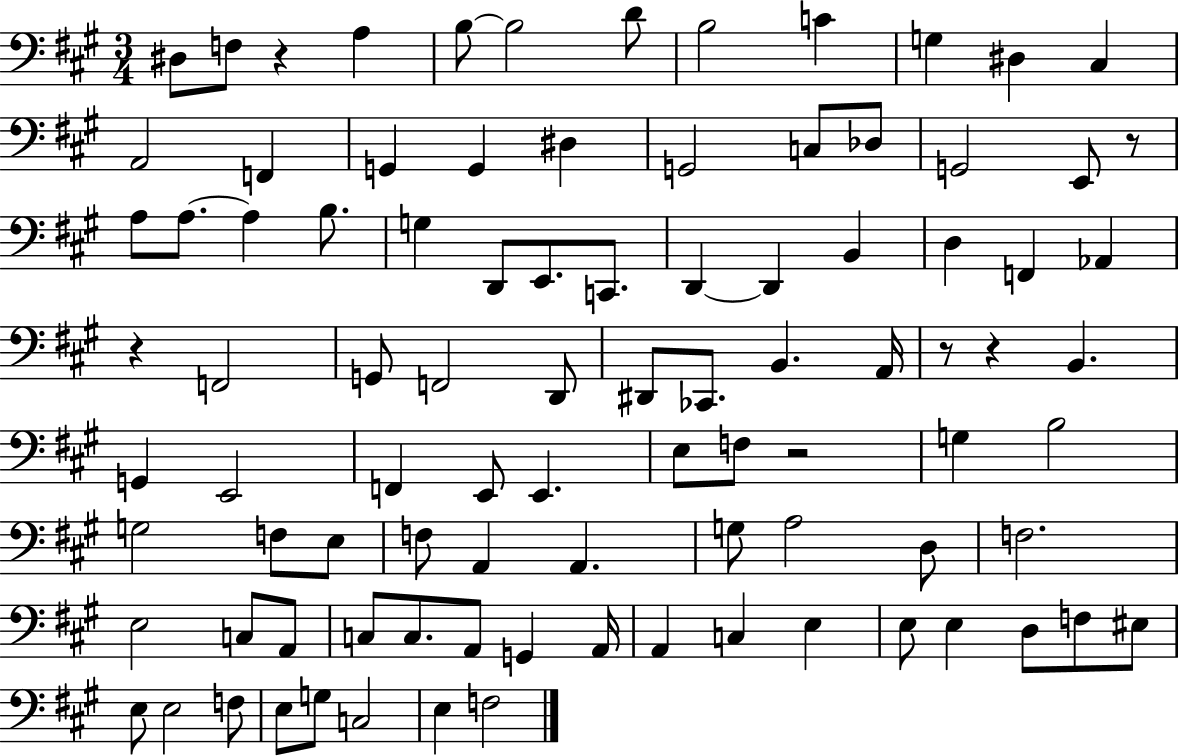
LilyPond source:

{
  \clef bass
  \numericTimeSignature
  \time 3/4
  \key a \major
  dis8 f8 r4 a4 | b8~ b2 d'8 | b2 c'4 | g4 dis4 cis4 | \break a,2 f,4 | g,4 g,4 dis4 | g,2 c8 des8 | g,2 e,8 r8 | \break a8 a8.~ a4 b8. | g4 d,8 e,8. c,8. | d,4~ d,4 b,4 | d4 f,4 aes,4 | \break r4 f,2 | g,8 f,2 d,8 | dis,8 ces,8. b,4. a,16 | r8 r4 b,4. | \break g,4 e,2 | f,4 e,8 e,4. | e8 f8 r2 | g4 b2 | \break g2 f8 e8 | f8 a,4 a,4. | g8 a2 d8 | f2. | \break e2 c8 a,8 | c8 c8. a,8 g,4 a,16 | a,4 c4 e4 | e8 e4 d8 f8 eis8 | \break e8 e2 f8 | e8 g8 c2 | e4 f2 | \bar "|."
}